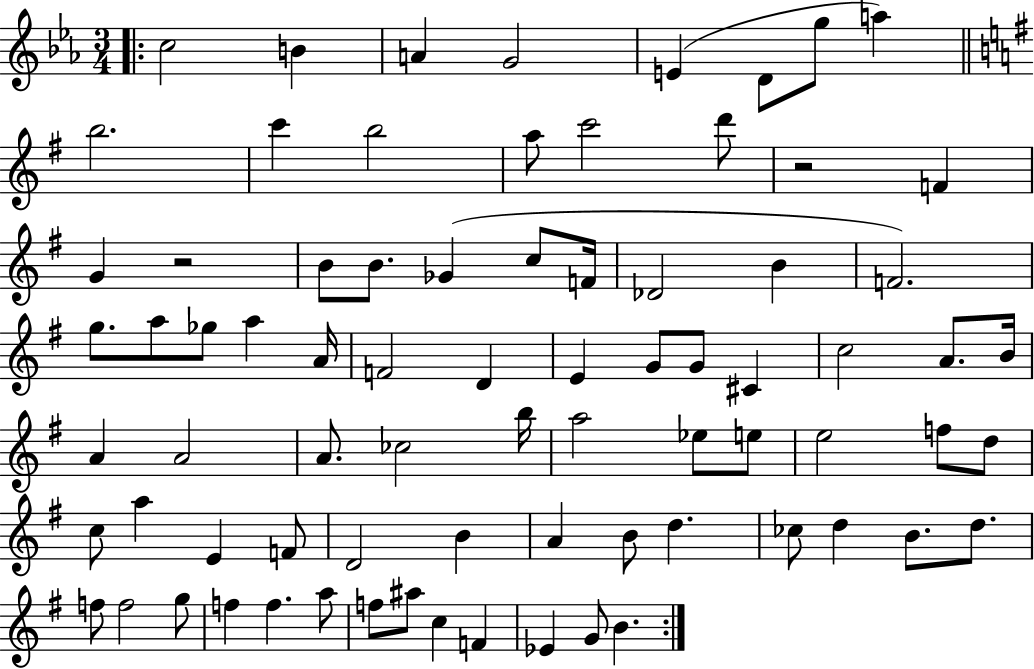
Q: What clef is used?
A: treble